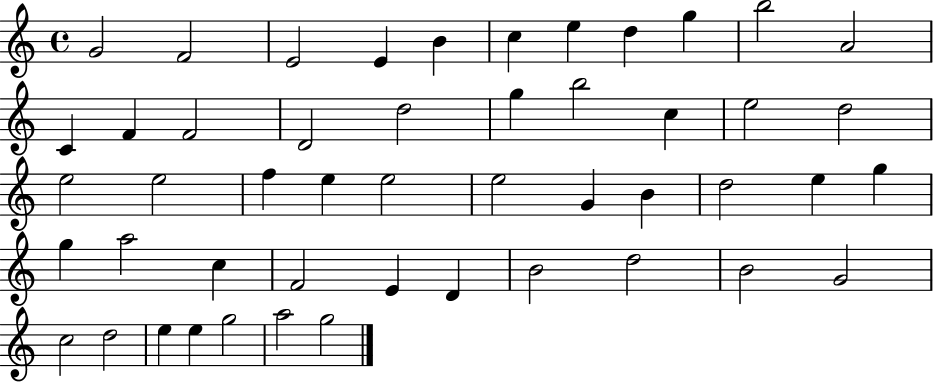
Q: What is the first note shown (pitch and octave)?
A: G4